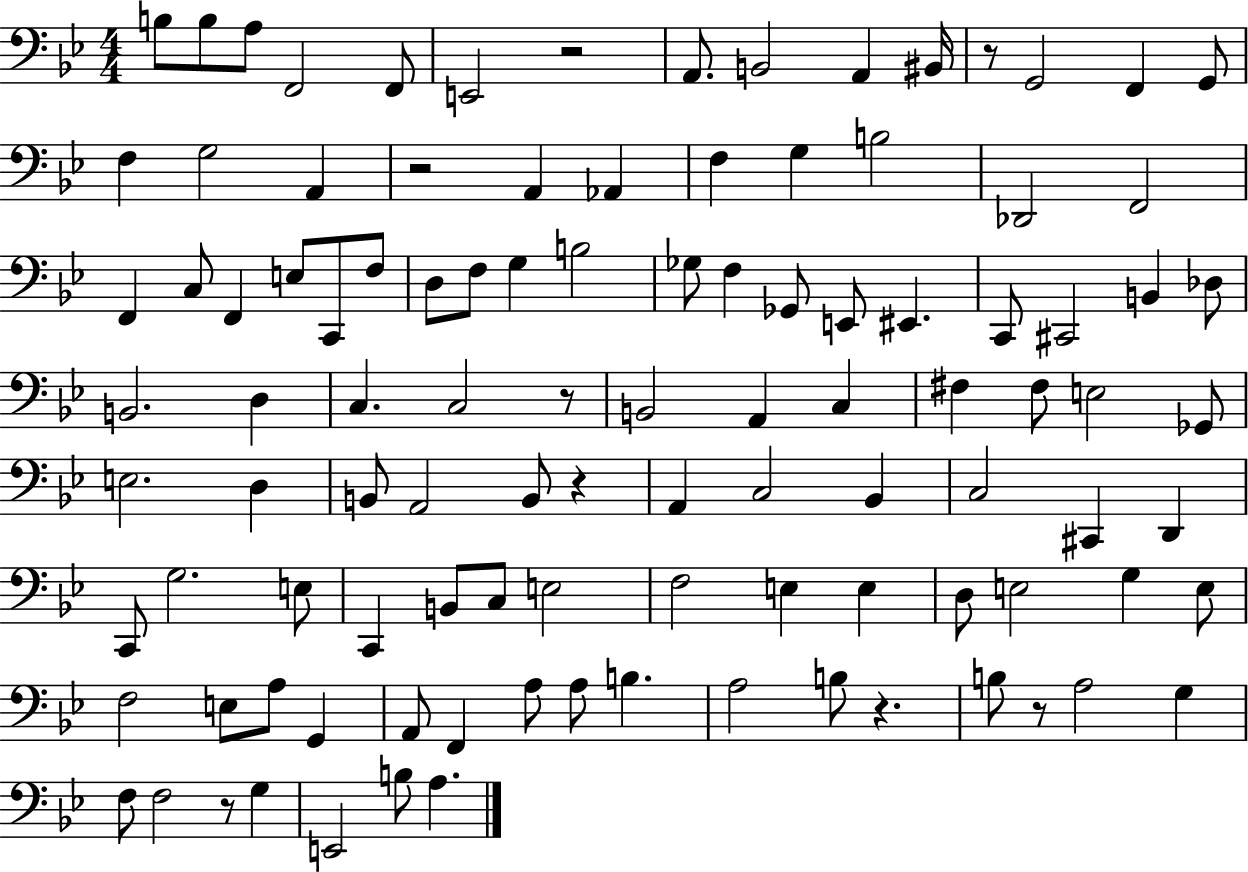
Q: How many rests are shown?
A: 8